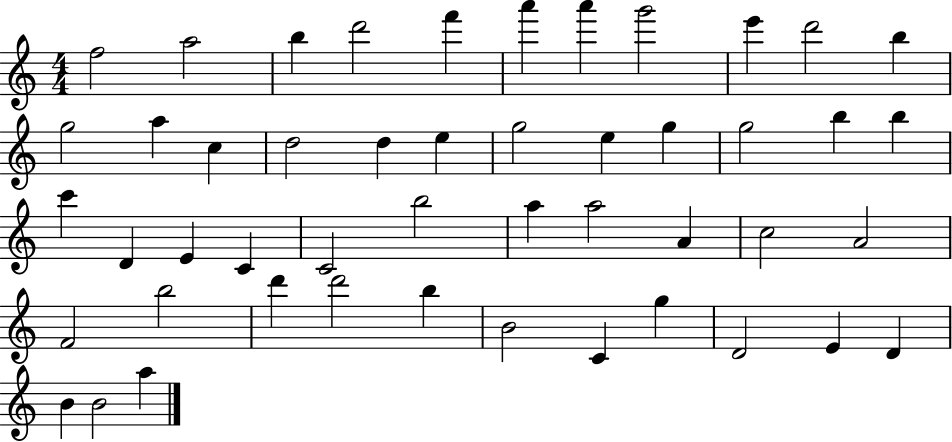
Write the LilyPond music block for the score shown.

{
  \clef treble
  \numericTimeSignature
  \time 4/4
  \key c \major
  f''2 a''2 | b''4 d'''2 f'''4 | a'''4 a'''4 g'''2 | e'''4 d'''2 b''4 | \break g''2 a''4 c''4 | d''2 d''4 e''4 | g''2 e''4 g''4 | g''2 b''4 b''4 | \break c'''4 d'4 e'4 c'4 | c'2 b''2 | a''4 a''2 a'4 | c''2 a'2 | \break f'2 b''2 | d'''4 d'''2 b''4 | b'2 c'4 g''4 | d'2 e'4 d'4 | \break b'4 b'2 a''4 | \bar "|."
}